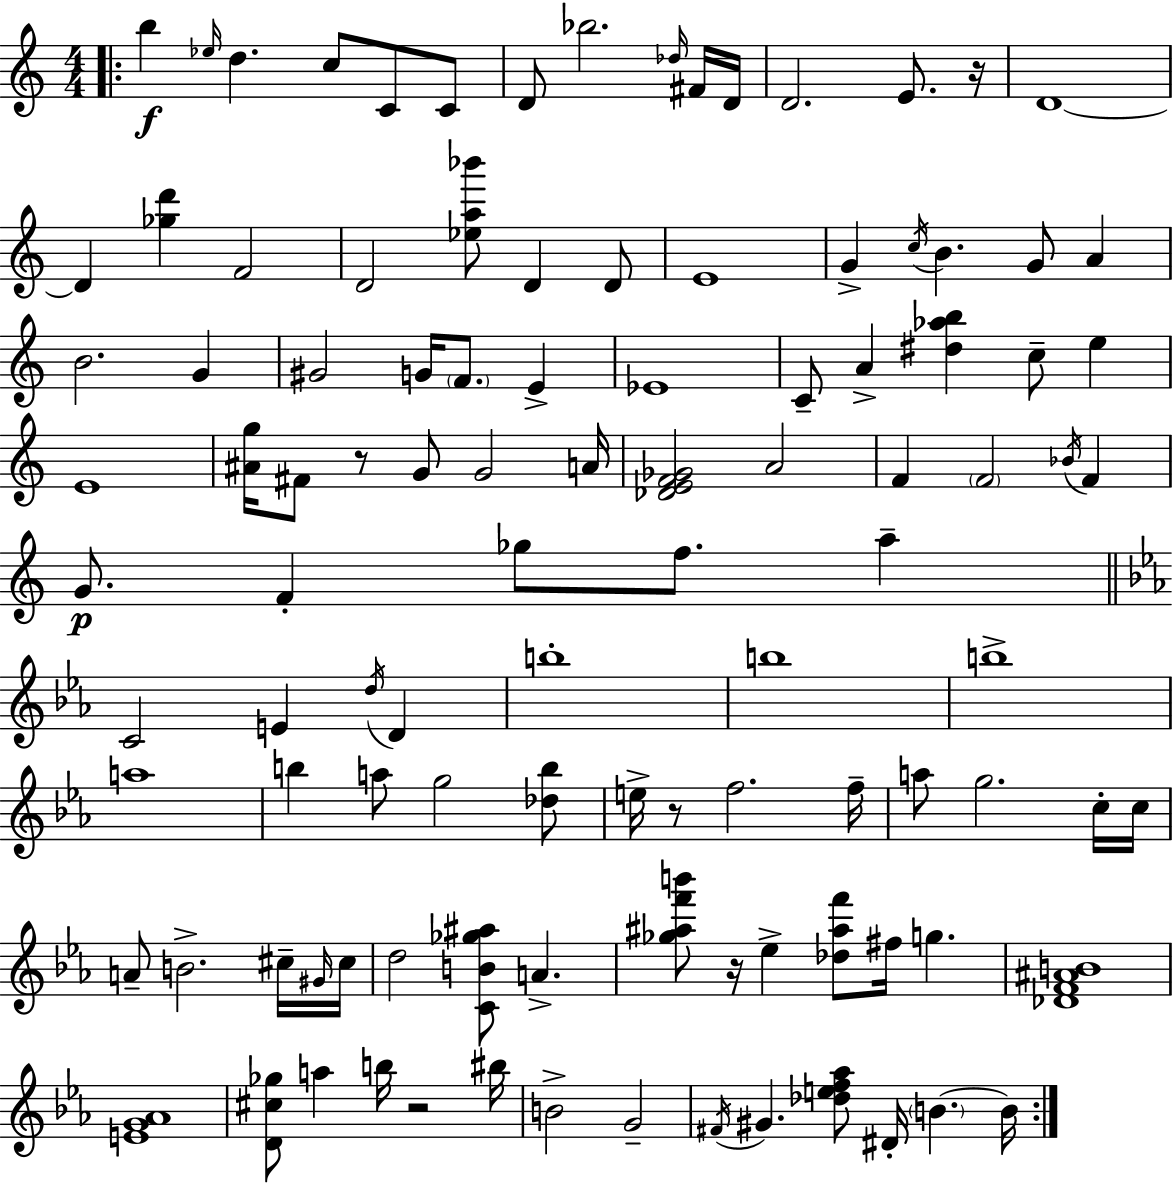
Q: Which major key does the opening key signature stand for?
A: C major